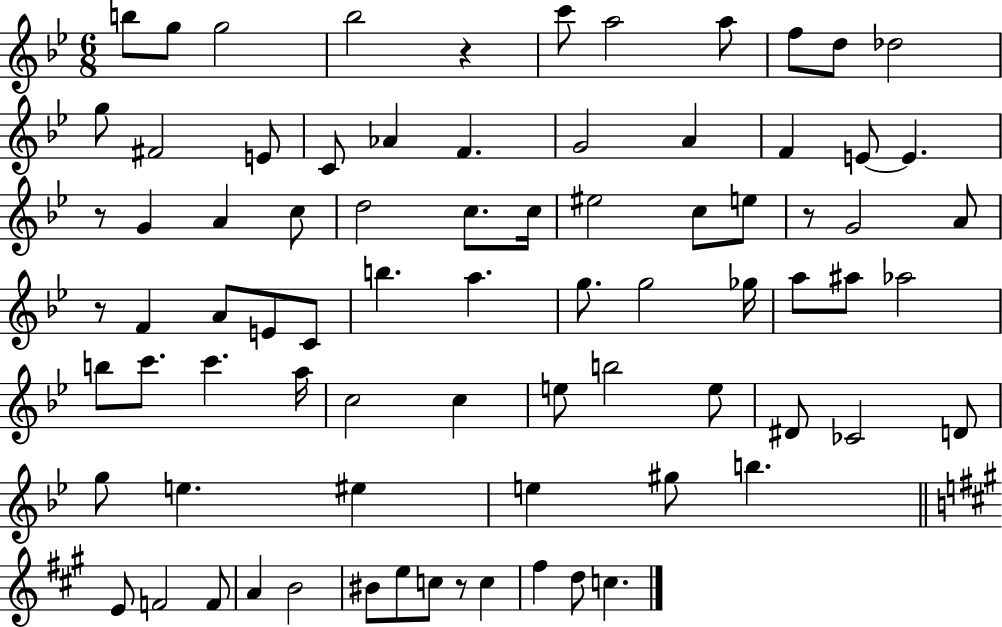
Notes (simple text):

B5/e G5/e G5/h Bb5/h R/q C6/e A5/h A5/e F5/e D5/e Db5/h G5/e F#4/h E4/e C4/e Ab4/q F4/q. G4/h A4/q F4/q E4/e E4/q. R/e G4/q A4/q C5/e D5/h C5/e. C5/s E#5/h C5/e E5/e R/e G4/h A4/e R/e F4/q A4/e E4/e C4/e B5/q. A5/q. G5/e. G5/h Gb5/s A5/e A#5/e Ab5/h B5/e C6/e. C6/q. A5/s C5/h C5/q E5/e B5/h E5/e D#4/e Cb4/h D4/e G5/e E5/q. E#5/q E5/q G#5/e B5/q. E4/e F4/h F4/e A4/q B4/h B#4/e E5/e C5/e R/e C5/q F#5/q D5/e C5/q.